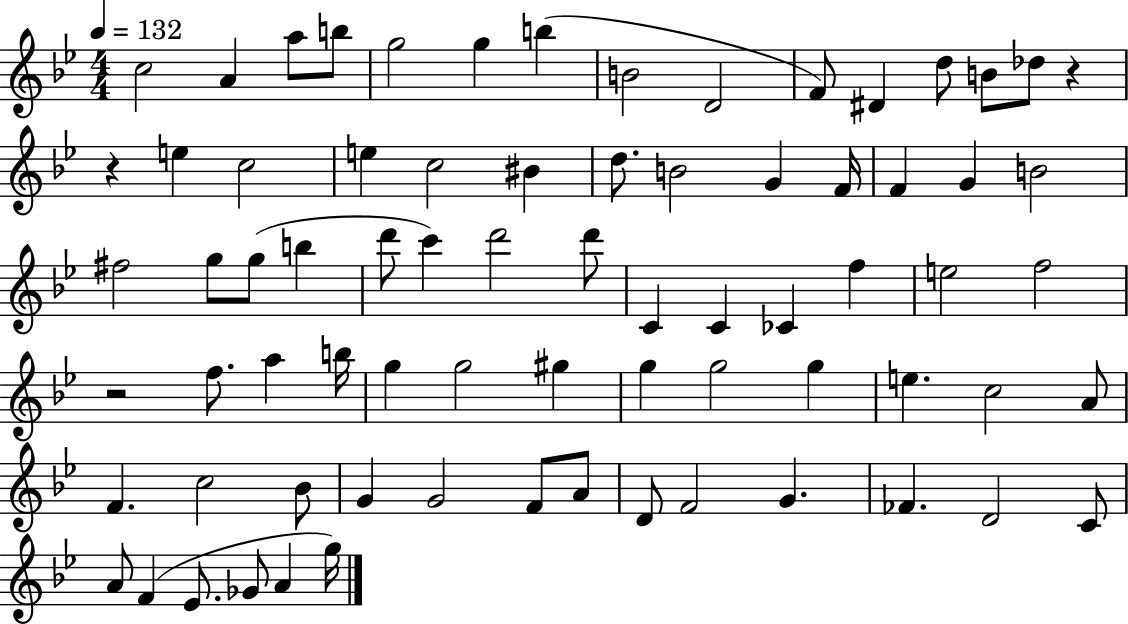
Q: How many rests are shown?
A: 3